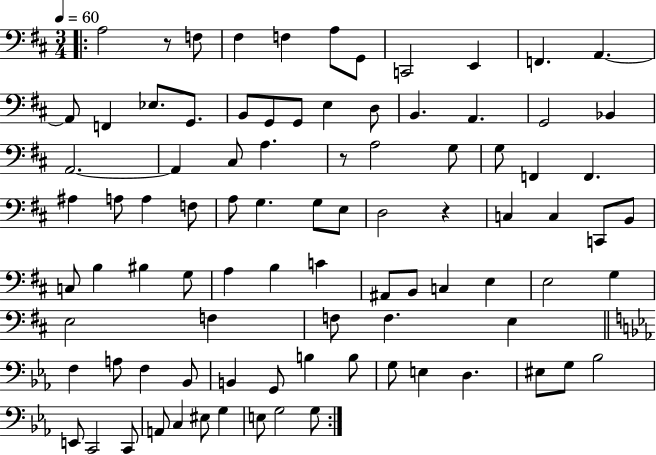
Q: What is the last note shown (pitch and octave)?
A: G3